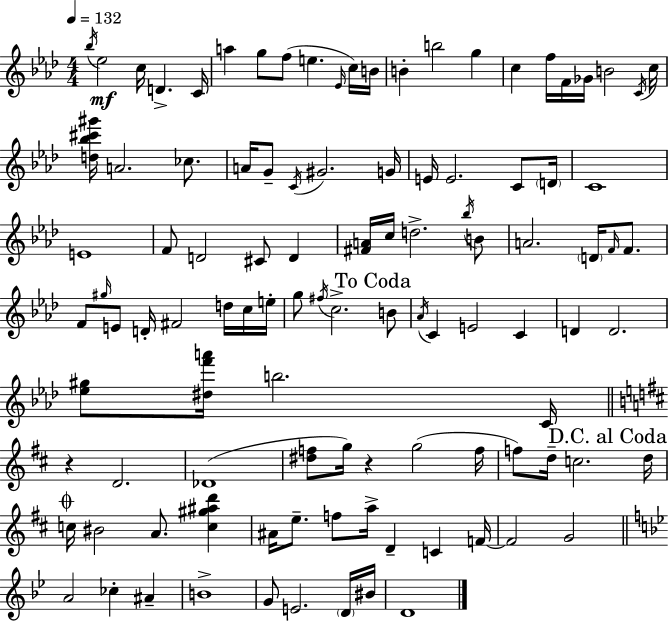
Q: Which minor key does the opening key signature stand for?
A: F minor